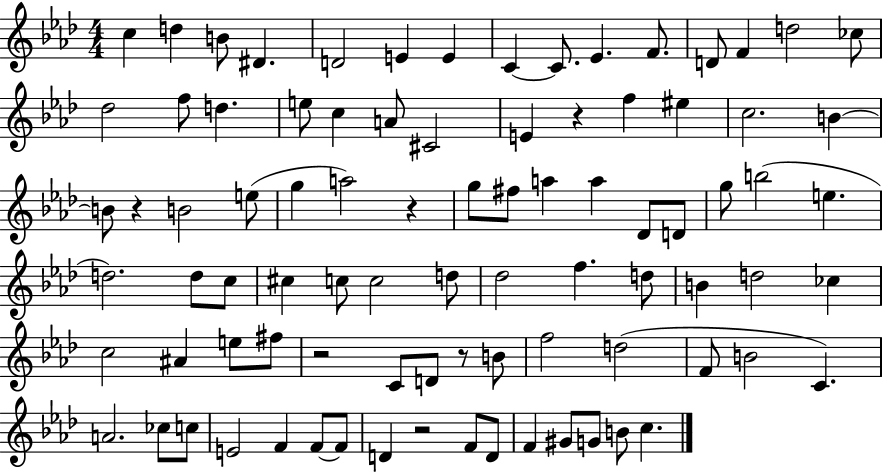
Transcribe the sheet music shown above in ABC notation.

X:1
T:
M:4/4
L:1/8
K:Ab
c2 =d2 =B ^D3 | =D4 =E2 =E2 | C2- C3/2 E3 F3/2 | =D F2 =d4 _c |
d4 f =d3 | =e c2 =A ^C4 | =E2 z2 f2 ^e2 | c6 =B2- |
=B z2 =B4 (=e | g2 =a4) z2 | g ^f =a2 =a2 D =D | g (=b4 =e3 |
=d6) =d c | ^c2 =c =c4 =d | d4 f3 =d | =B2 =d4 _c2 |
c4 ^A2 =e ^f | z4 C =D z =B | f4 (=d4 | F =B4 C3) |
=A6 _c =c | =E4 F2 F- F | =D2 z4 F =D | F2 ^G =G =B c3 |]